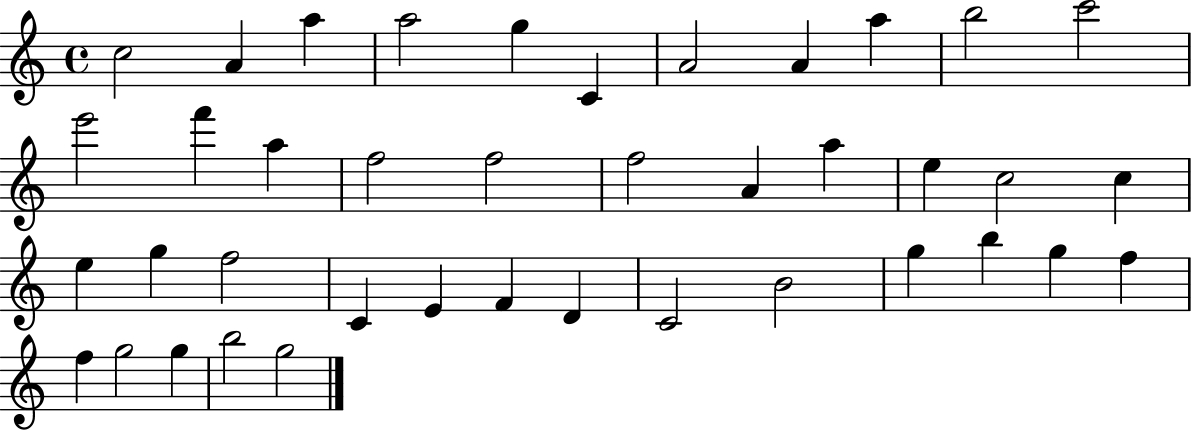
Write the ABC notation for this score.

X:1
T:
M:C
L:1/8
K:C
c4 A2 a2 | a4 g2 C2 | A4 A2 a2 | b4 c'4 |
e'4 f'2 a2 | f4 f4 | f4 A2 a2 | e2 c4 c2 |
e2 g2 f4 | C2 E2 F2 D2 | C4 B4 | g2 b2 g2 f2 |
f2 g4 g2 | b4 g4 |]